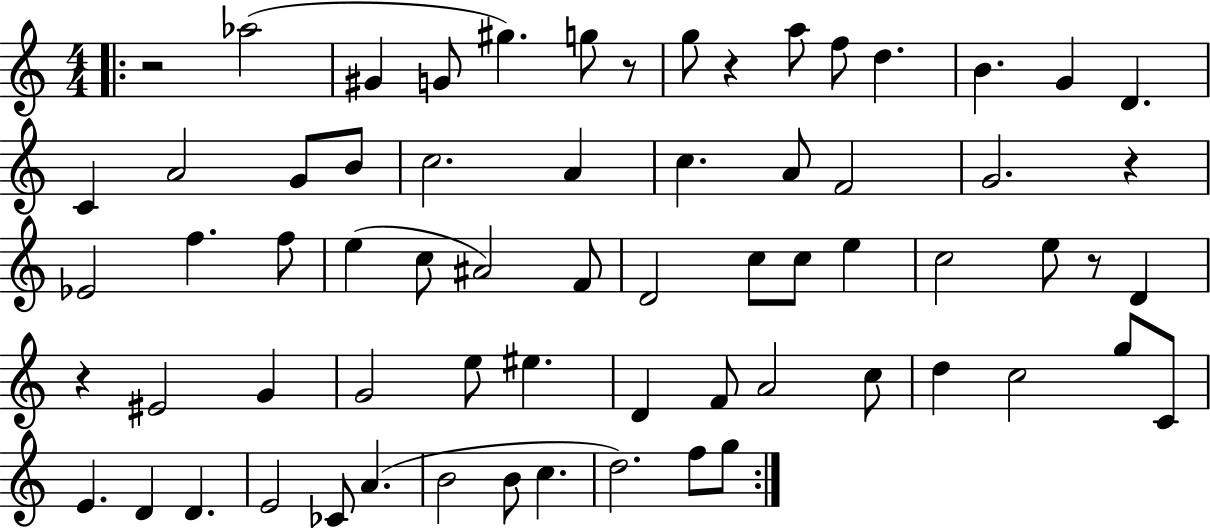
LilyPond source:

{
  \clef treble
  \numericTimeSignature
  \time 4/4
  \key c \major
  \repeat volta 2 { \bar ".|:" r2 aes''2( | gis'4 g'8 gis''4.) g''8 r8 | g''8 r4 a''8 f''8 d''4. | b'4. g'4 d'4. | \break c'4 a'2 g'8 b'8 | c''2. a'4 | c''4. a'8 f'2 | g'2. r4 | \break ees'2 f''4. f''8 | e''4( c''8 ais'2) f'8 | d'2 c''8 c''8 e''4 | c''2 e''8 r8 d'4 | \break r4 eis'2 g'4 | g'2 e''8 eis''4. | d'4 f'8 a'2 c''8 | d''4 c''2 g''8 c'8 | \break e'4. d'4 d'4. | e'2 ces'8 a'4.( | b'2 b'8 c''4. | d''2.) f''8 g''8 | \break }
}